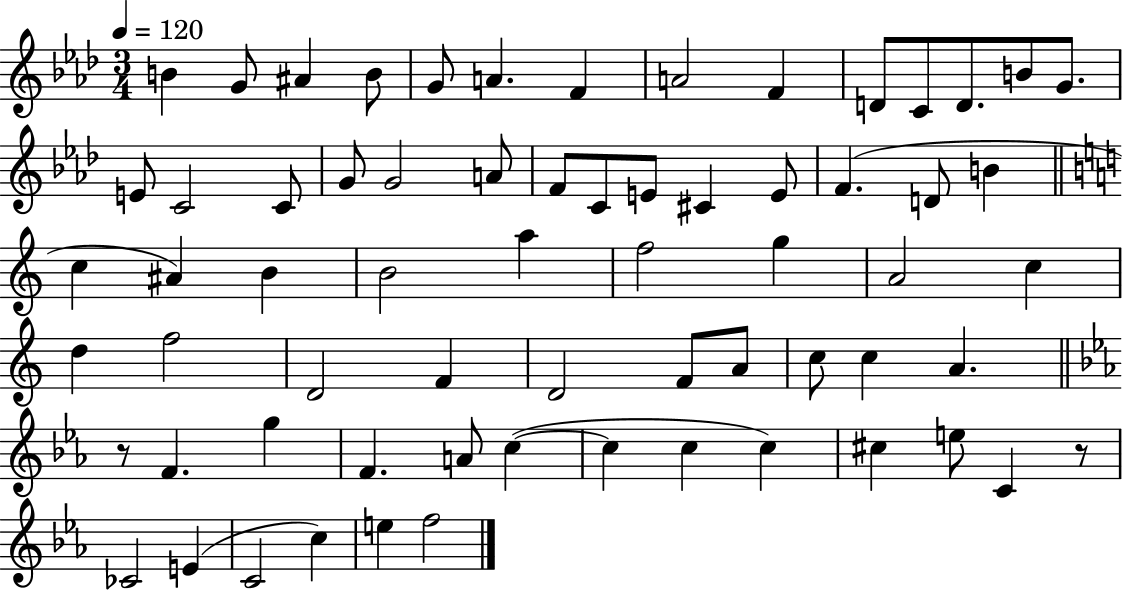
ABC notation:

X:1
T:
M:3/4
L:1/8
Q:1/4=120
K:Ab
=B2 G ^A2 =B | G =A3 F2 | =A4 F2 | =D C =D3/2 =B G3/2 |
=E C4 C | G G4 =A | F C =E ^C2 =E | (F3 =D =B2 ||
K:C
c2 ^A2) B2 | B4 a2 | f4 g2 | A4 c2 |
d2 f4 | D4 F2 | D4 F A | c c2 A3 ||
K:Eb
z F3 g2 | F3 =A (c2- | c2 c2 c2) | ^c2 =e =C2 z |
_C4 (=E2 | C4 c2) | =e2 f4 |]